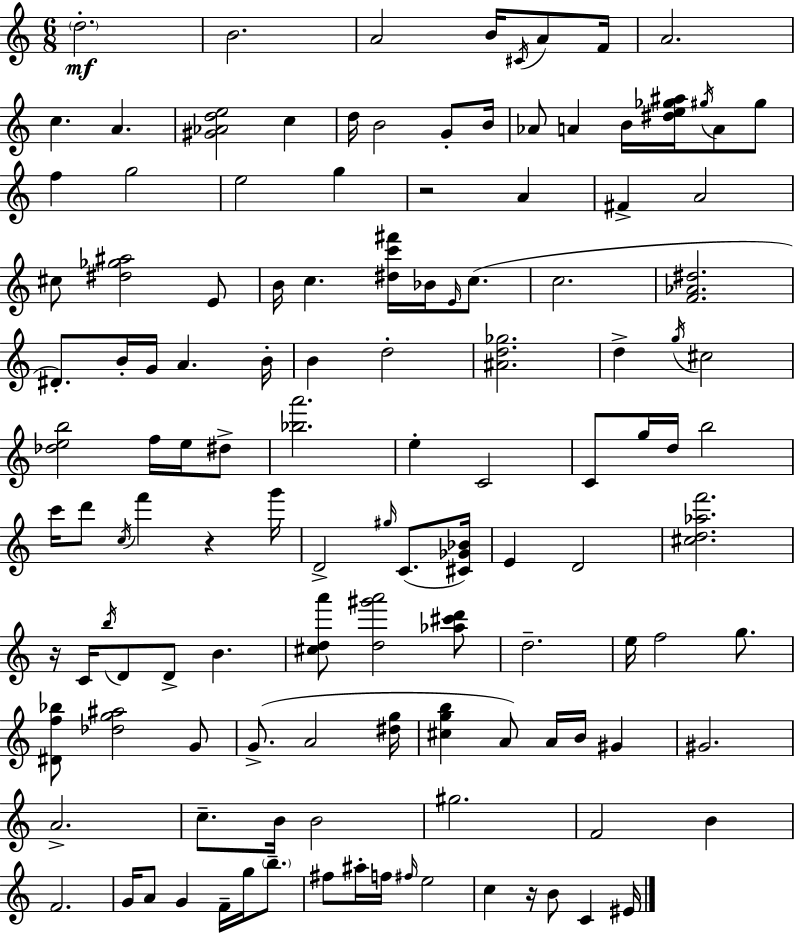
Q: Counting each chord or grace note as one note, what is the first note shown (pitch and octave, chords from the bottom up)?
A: D5